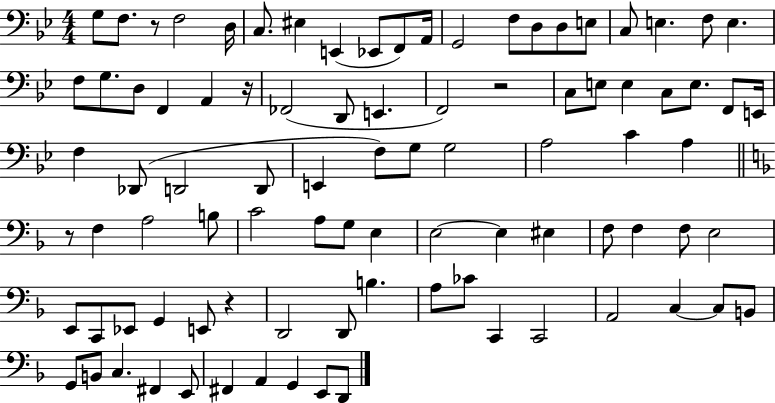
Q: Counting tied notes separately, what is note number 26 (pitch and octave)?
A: D2